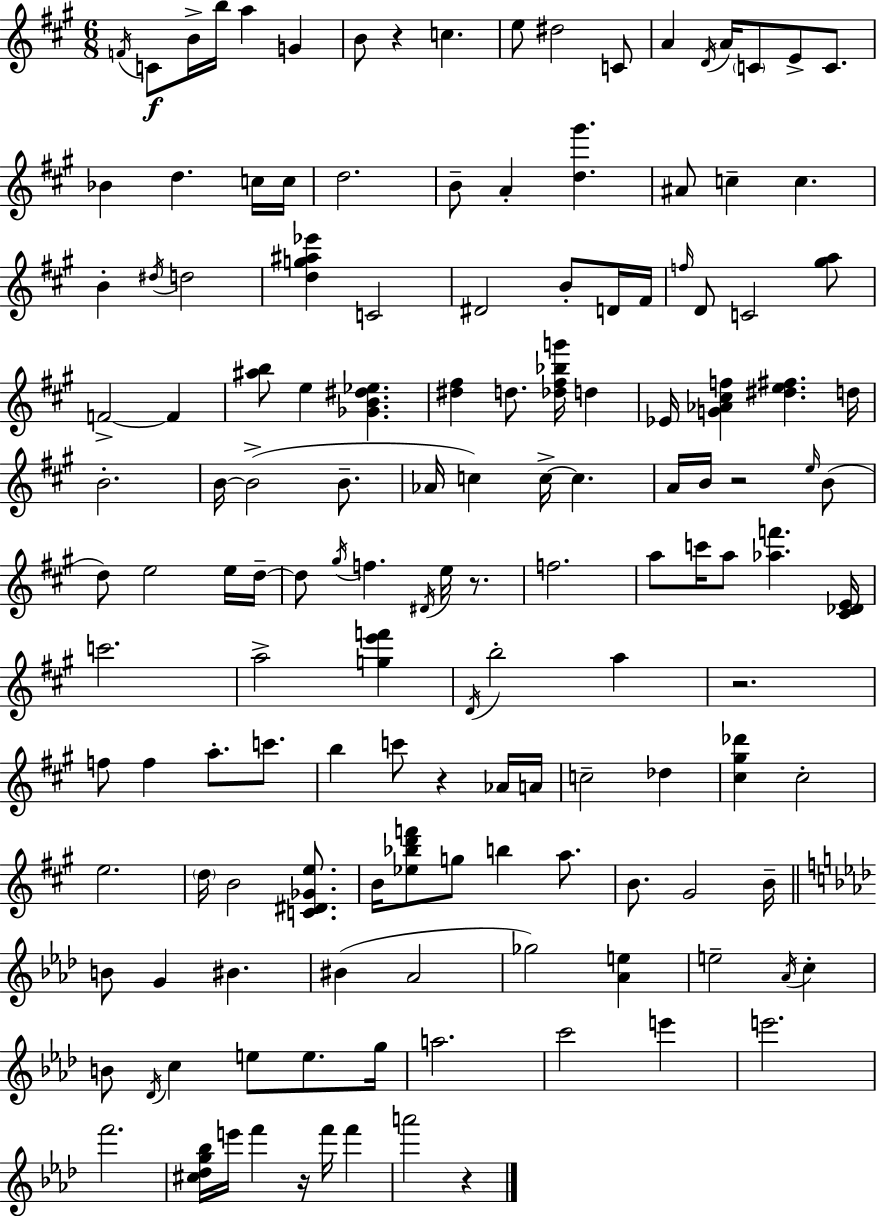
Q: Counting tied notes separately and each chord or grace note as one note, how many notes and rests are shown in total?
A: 145